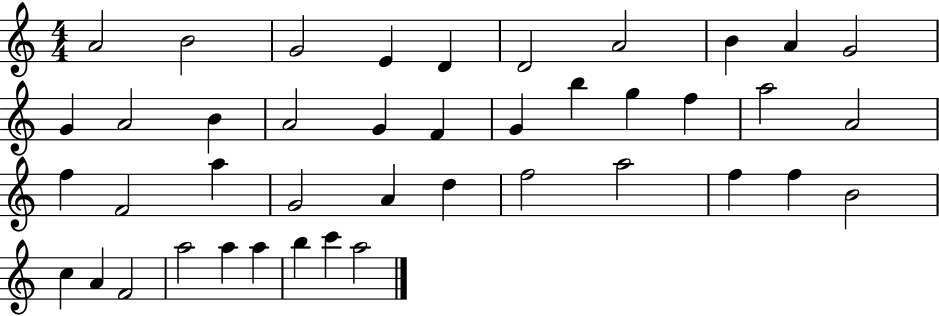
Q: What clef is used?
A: treble